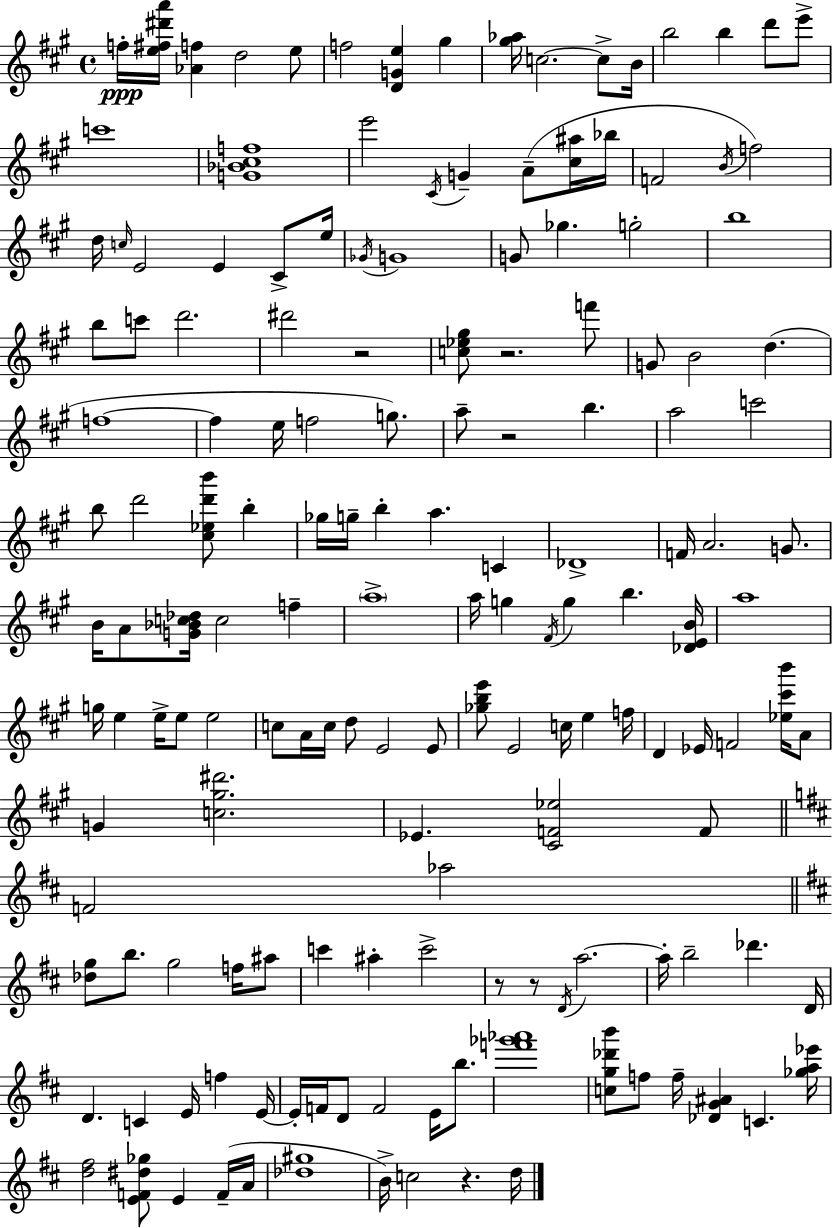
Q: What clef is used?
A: treble